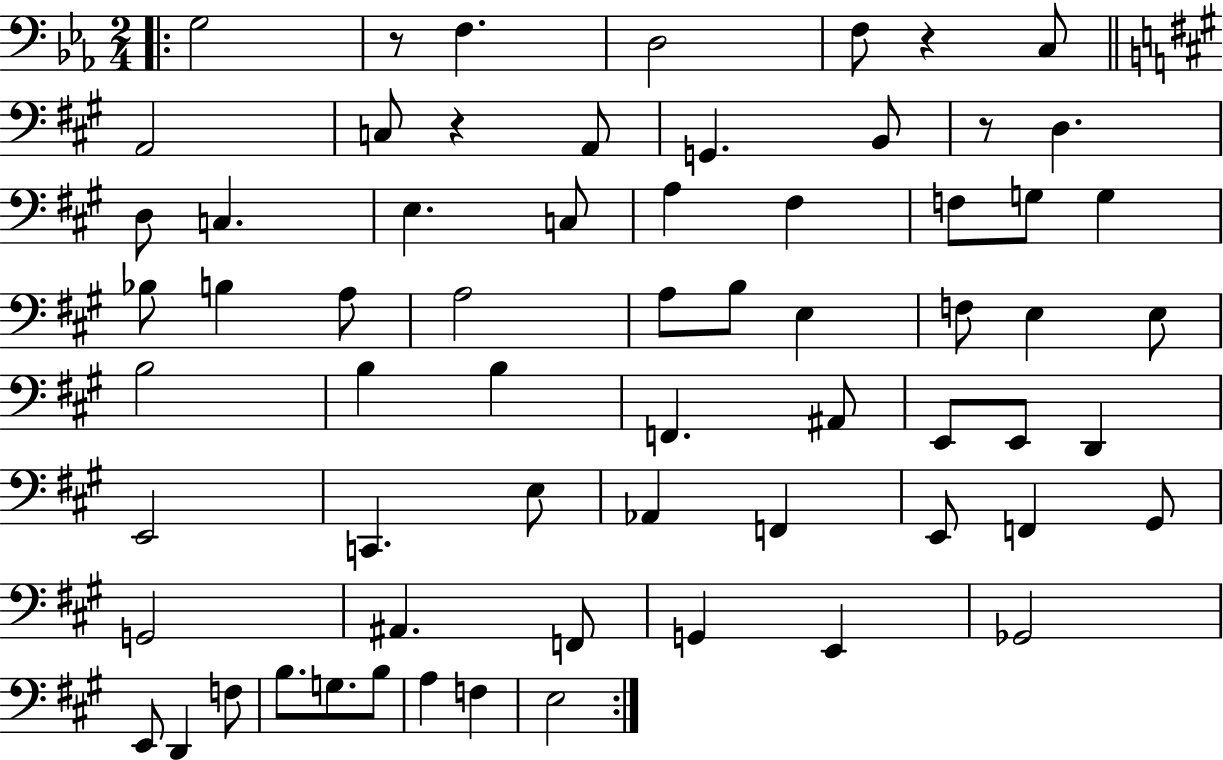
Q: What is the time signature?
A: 2/4